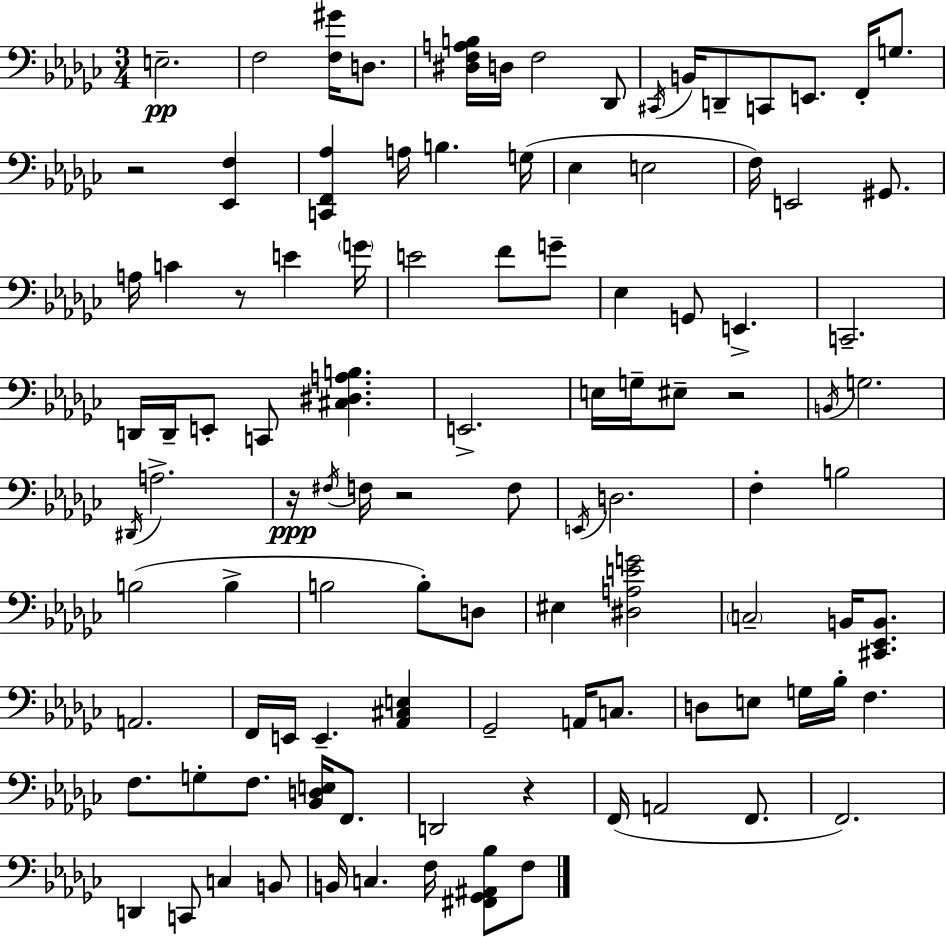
{
  \clef bass
  \numericTimeSignature
  \time 3/4
  \key ees \minor
  e2.--\pp | f2 <f gis'>16 d8. | <dis f a b>16 d16 f2 des,8 | \acciaccatura { cis,16 } b,16 d,8-- c,8 e,8. f,16-. g8. | \break r2 <ees, f>4 | <c, f, aes>4 a16 b4. g16( | ees4 e2 | f16) e,2 gis,8. | \break a16 c'4 r8 e'4 \parenthesize g'16 | e'2 f'8 g'8-- | ees4 g,8 e,4.-> | c,2.-- | \break d,16 d,16-- e,8-. c,8 <cis dis a b>4. | e,2.-> | e16 g16-- eis8-- r2 | \acciaccatura { b,16 } g2. | \break \acciaccatura { dis,16 } a2.-> | r16\ppp \acciaccatura { fis16 } f16 r2 f8 | \acciaccatura { e,16 } d2. | f4-. b2 | \break b2( b4-> | b2 b8-.) d8 | eis4 <dis a e' g'>2 | \parenthesize c2-- b,16 <cis, ees, b,>8. | \break a,2. | f,16 e,16 e,4.-- <aes, cis e>4 | ges,2-- a,16 c8. | d8 e8 g16 bes16-. f4. | \break f8. g8-. f8. <bes, d e>16 f,8. | d,2 r4 | f,16( a,2 f,8. | f,2.) | \break d,4 c,8 c4 b,8 | b,16 c4. f16 <fis, ges, ais, bes>8 f8 | \bar "|."
}